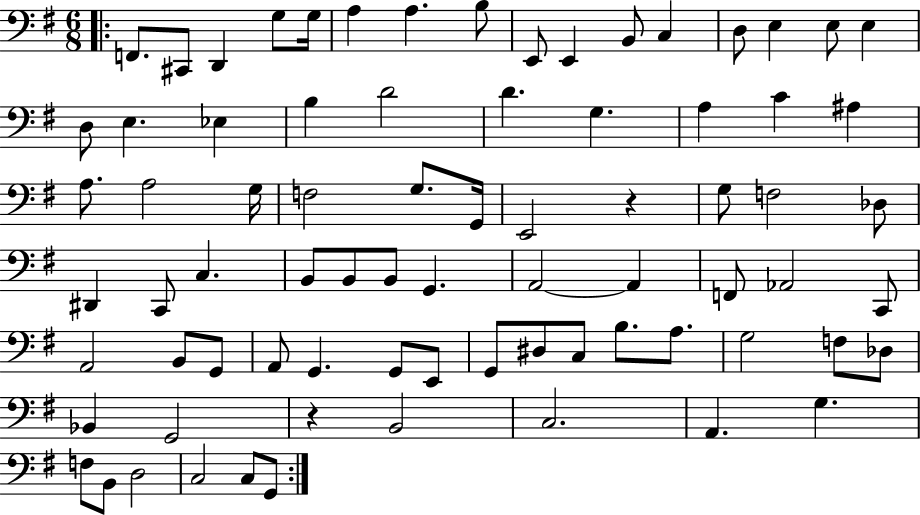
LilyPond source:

{
  \clef bass
  \numericTimeSignature
  \time 6/8
  \key g \major
  \repeat volta 2 { \bar ".|:" f,8. cis,8 d,4 g8 g16 | a4 a4. b8 | e,8 e,4 b,8 c4 | d8 e4 e8 e4 | \break d8 e4. ees4 | b4 d'2 | d'4. g4. | a4 c'4 ais4 | \break a8. a2 g16 | f2 g8. g,16 | e,2 r4 | g8 f2 des8 | \break dis,4 c,8 c4. | b,8 b,8 b,8 g,4. | a,2~ a,4 | f,8 aes,2 c,8 | \break a,2 b,8 g,8 | a,8 g,4. g,8 e,8 | g,8 dis8 c8 b8. a8. | g2 f8 des8 | \break bes,4 g,2 | r4 b,2 | c2. | a,4. g4. | \break f8 b,8 d2 | c2 c8 g,8 | }
}